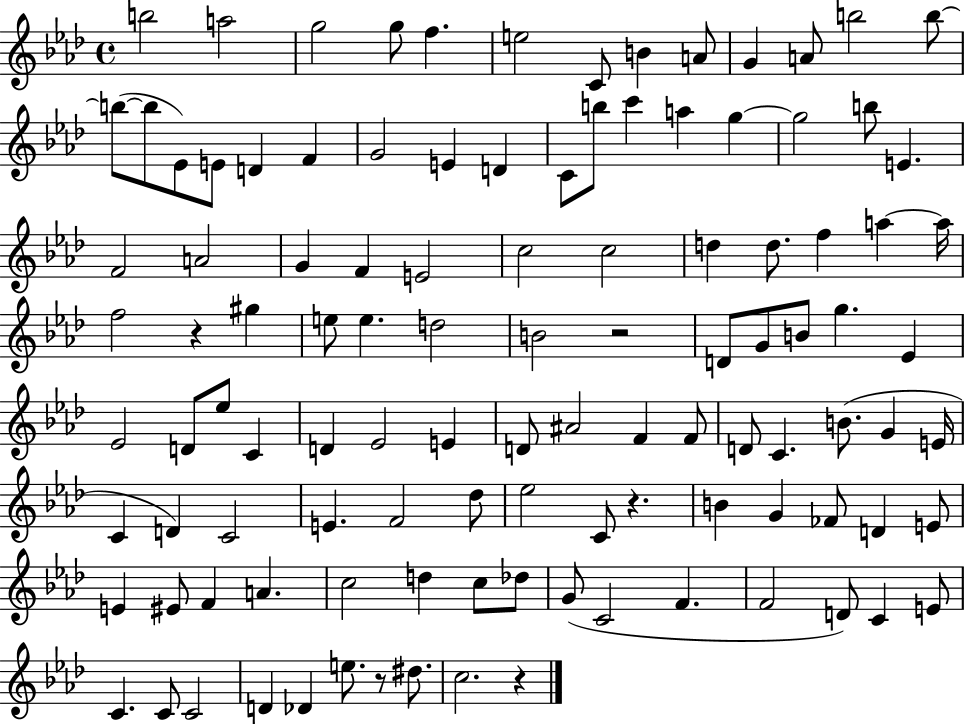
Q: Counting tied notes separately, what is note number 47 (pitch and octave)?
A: D5